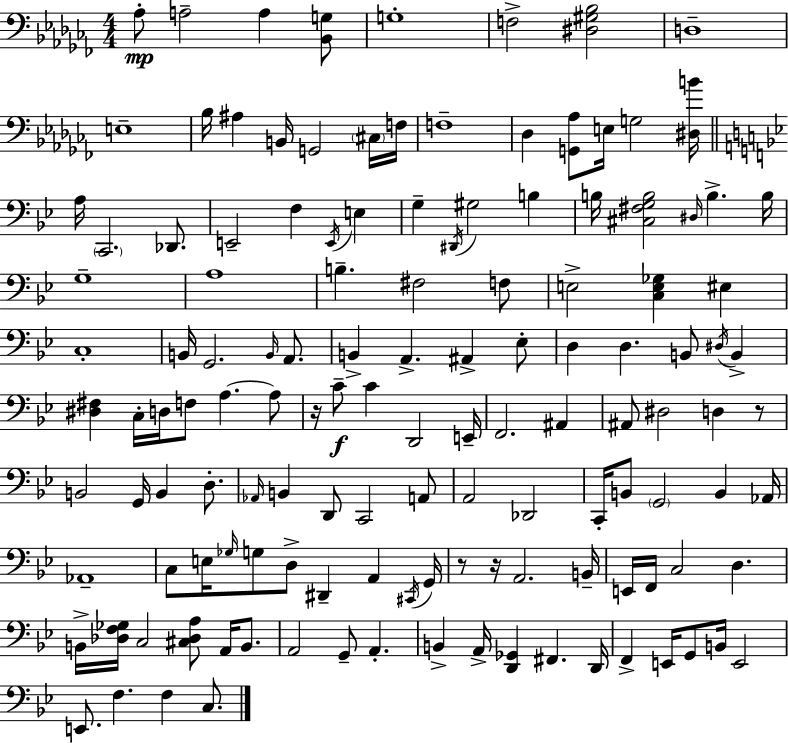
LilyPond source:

{
  \clef bass
  \numericTimeSignature
  \time 4/4
  \key aes \minor
  aes8-.\mp a2-- a4 <bes, g>8 | g1-. | f2-> <dis gis bes>2 | d1-- | \break e1-- | bes16 ais4 b,16 g,2 \parenthesize cis16 f16 | f1-- | des4 <g, aes>8 e16 g2 <dis b'>16 | \break \bar "||" \break \key bes \major a16 \parenthesize c,2. des,8. | e,2-- f4 \acciaccatura { e,16 } e4 | g4-- \acciaccatura { dis,16 } gis2 b4 | b16 <cis fis g b>2 \grace { dis16 } b4.-> b16 | \break g1-- | a1 | b4.-- fis2 f8 | e2-> <c e ges>4 eis4 | \break c1-. | b,16 g,2. \grace { b,16 } a,8. | b,4-> a,4.-> ais,4-> ees8-. | d4 d4. b,8 \acciaccatura { dis16 } b,4-> | \break <dis fis>4 c16-. d16 f8 a4.~ a8 | r16 c'8--\f c'4 d,2 e,16-- | f,2. ais,4 | ais,8 dis2 d4 r8 | \break b,2 g,16 b,4 d8.-. | \grace { aes,16 } b,4 d,8 c,2 a,8 | a,2 des,2 | c,16-. b,8 \parenthesize g,2 b,4 aes,16 | \break aes,1-- | c8 e16 \grace { ges16 } g8 d8-> dis,4-- a,4 \acciaccatura { cis,16 } g,16 | r8 r16 a,2. b,16-- | e,16 f,16 c2 d4. | \break b,16-> <des f ges>16 c2 <cis des a>8 a,16 b,8. | a,2 g,8-- a,4.-. | b,4-> a,16-> <d, ges,>4 fis,4. d,16 | f,4-> e,16 g,8 b,16 e,2 | \break e,8. f4. f4 c8. | \bar "|."
}